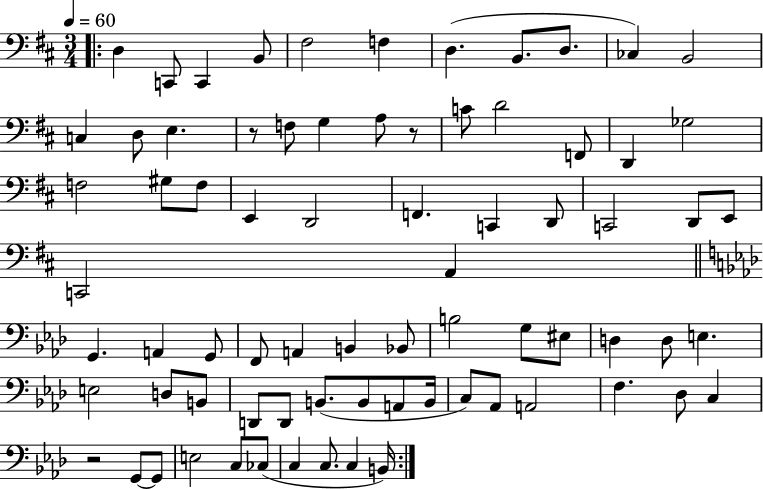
D3/q C2/e C2/q B2/e F#3/h F3/q D3/q. B2/e. D3/e. Cb3/q B2/h C3/q D3/e E3/q. R/e F3/e G3/q A3/e R/e C4/e D4/h F2/e D2/q Gb3/h F3/h G#3/e F3/e E2/q D2/h F2/q. C2/q D2/e C2/h D2/e E2/e C2/h A2/q G2/q. A2/q G2/e F2/e A2/q B2/q Bb2/e B3/h G3/e E#3/e D3/q D3/e E3/q. E3/h D3/e B2/e D2/e D2/e B2/e. B2/e A2/e B2/s C3/e Ab2/e A2/h F3/q. Db3/e C3/q R/h G2/e G2/e E3/h C3/e Cb3/e C3/q C3/e. C3/q B2/s